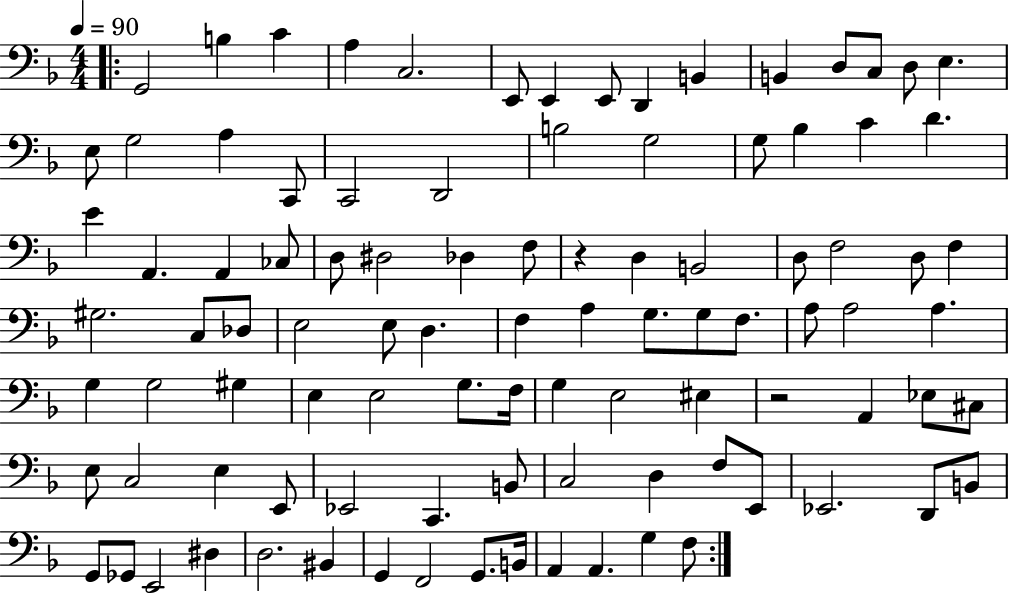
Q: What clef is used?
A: bass